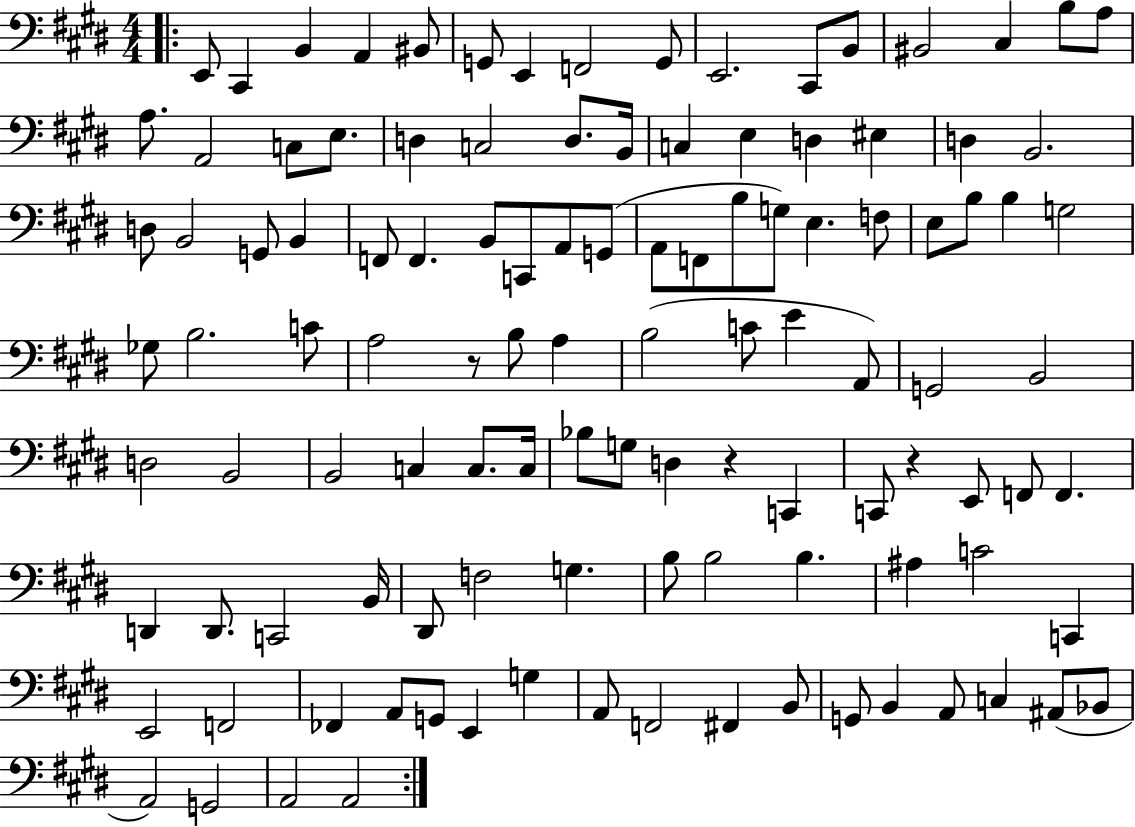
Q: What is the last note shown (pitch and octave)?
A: A2